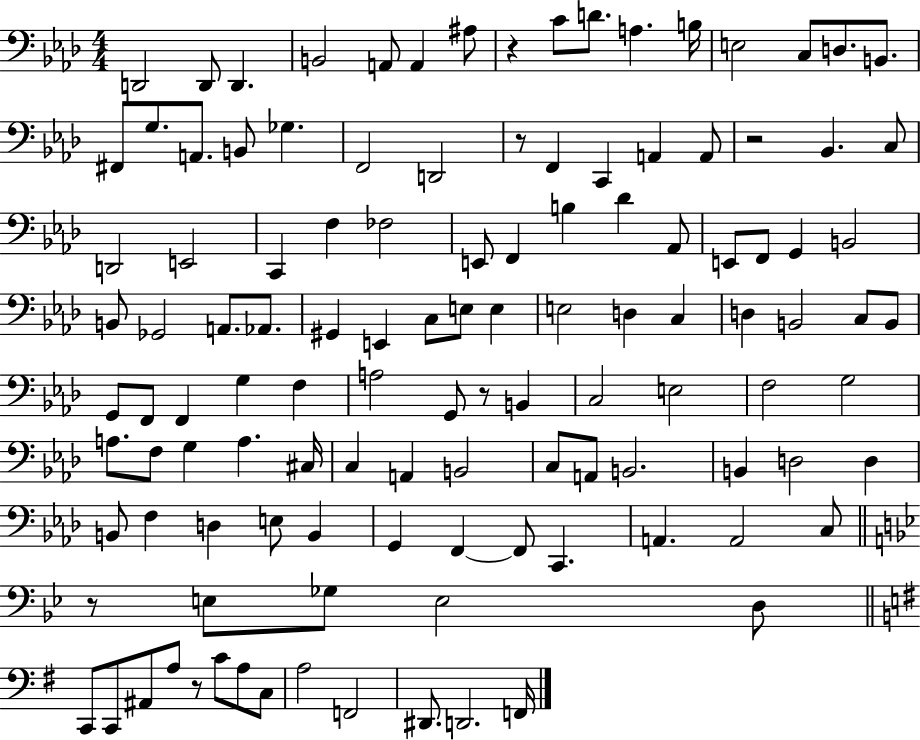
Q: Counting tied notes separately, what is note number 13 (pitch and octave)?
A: C3